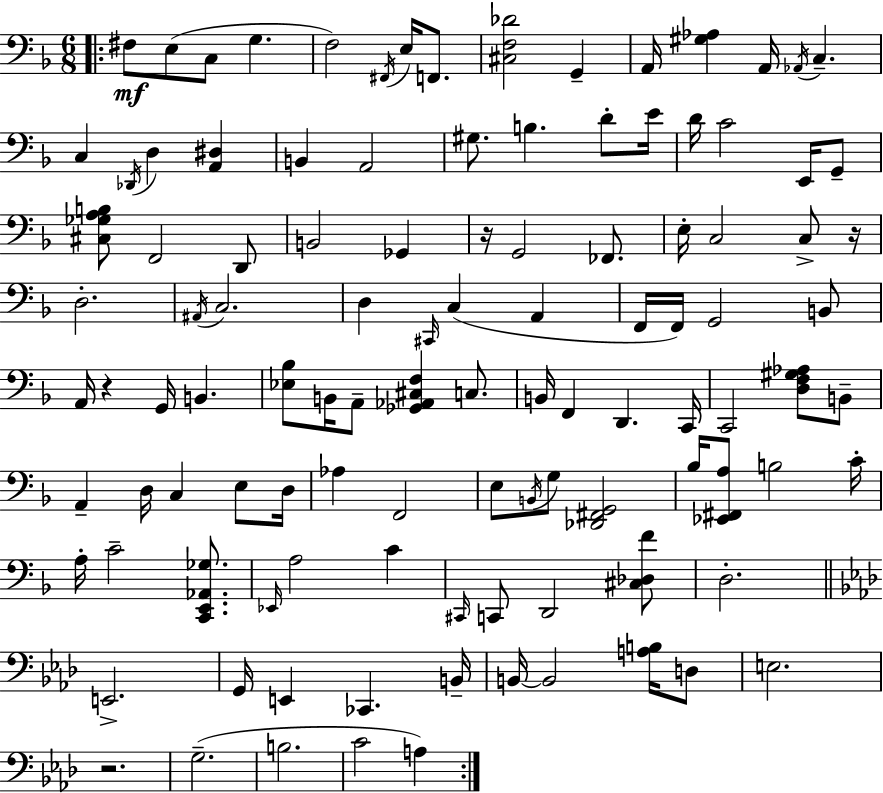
F#3/e E3/e C3/e G3/q. F3/h {F#2/s} E3/s F2/e. [C#3,F3,Db4]/h G2/q A2/s [G#3,Ab3]/q A2/s {Ab2/s} C3/q. C3/q {Db2/s} D3/q [A2,D#3]/q B2/q A2/h G#3/e. B3/q. D4/e E4/s D4/s C4/h E2/s G2/e [C#3,Gb3,A3,B3]/e F2/h D2/e B2/h Gb2/q R/s G2/h Fb2/e. E3/s C3/h C3/e R/s D3/h. {A#2/s} C3/h. D3/q {C#2/s} C3/q A2/q F2/s F2/s G2/h B2/e A2/s R/q G2/s B2/q. [Eb3,Bb3]/e B2/s A2/e [Gb2,Ab2,C#3,F3]/q C3/e. B2/s F2/q D2/q. C2/s C2/h [D3,F3,G#3,Ab3]/e B2/e A2/q D3/s C3/q E3/e D3/s Ab3/q F2/h E3/e {B2/s} G3/e [Db2,F#2,G2]/h Bb3/s [Eb2,F#2,A3]/e B3/h C4/s A3/s C4/h [C2,E2,Ab2,Gb3]/e. {Eb2/s} A3/h C4/q {C#2/s} C2/e D2/h [C#3,Db3,F4]/e D3/h. E2/h. G2/s E2/q Cb2/q. B2/s B2/s B2/h [A3,B3]/s D3/e E3/h. R/h. G3/h. B3/h. C4/h A3/q